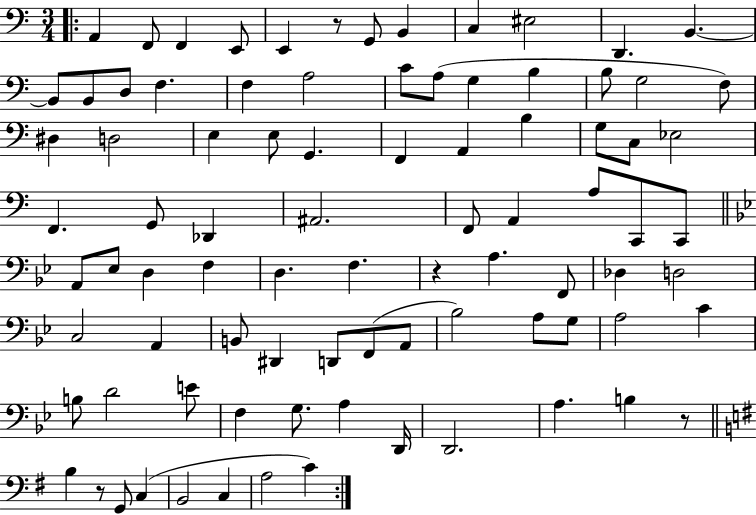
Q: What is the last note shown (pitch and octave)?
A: C4